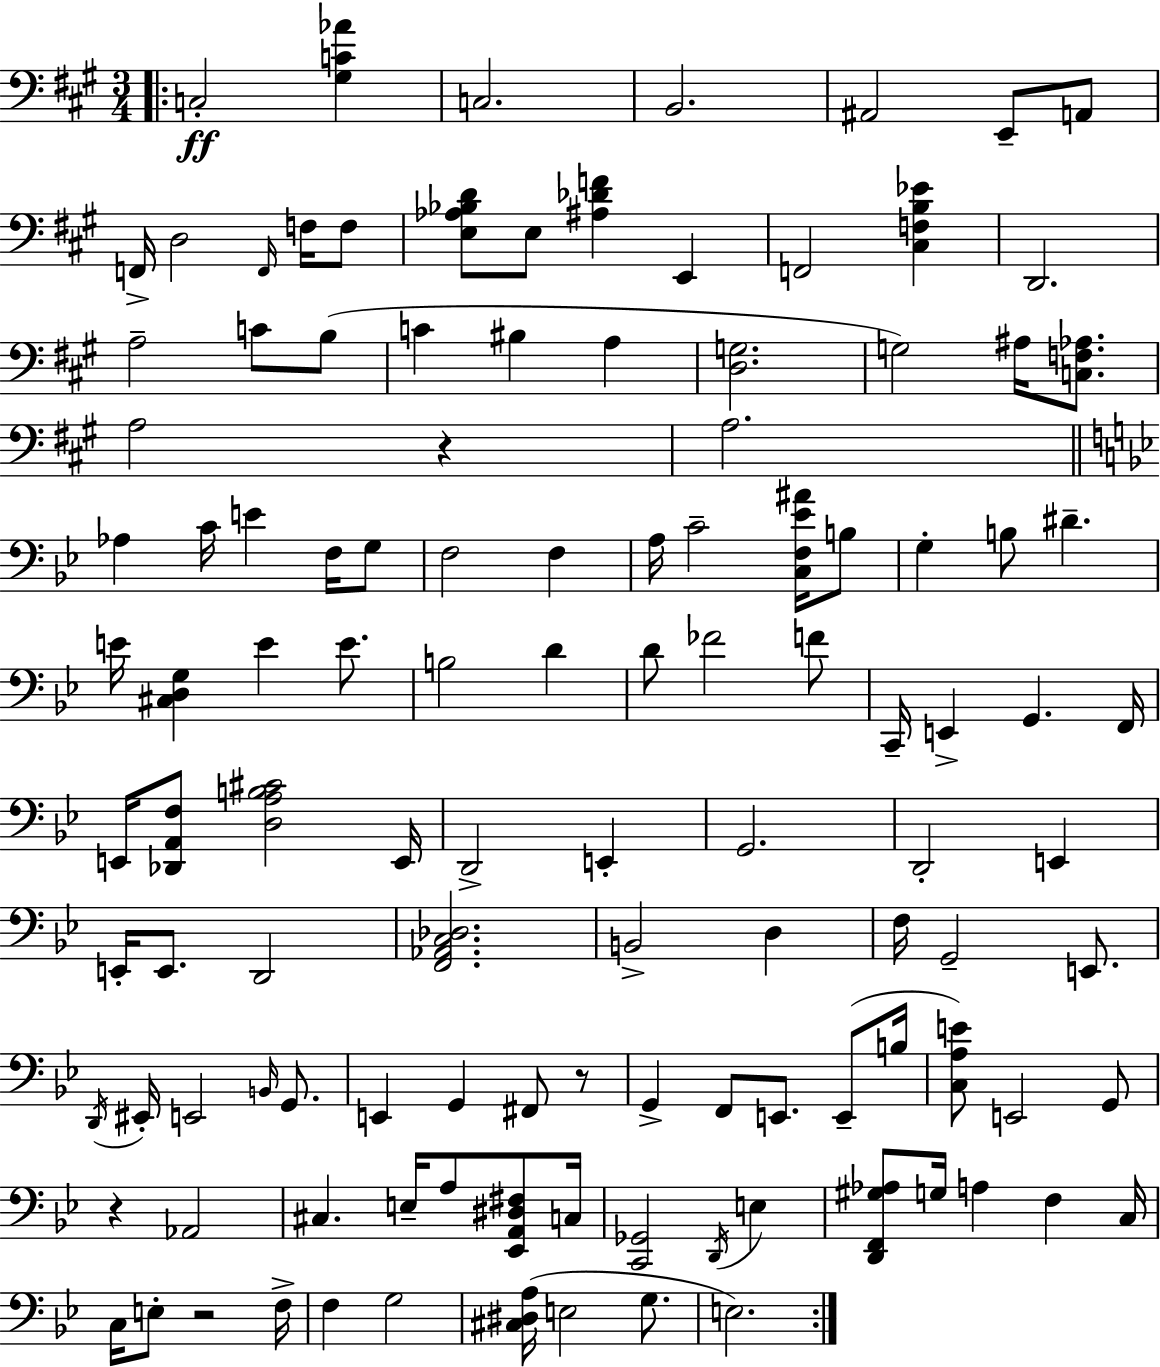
C3/h [G#3,C4,Ab4]/q C3/h. B2/h. A#2/h E2/e A2/e F2/s D3/h {F2/s} F3/s F3/e [E3,Ab3,Bb3,D4]/e E3/e [A#3,Db4,F4]/q E2/q F2/h [C#3,F3,B3,Eb4]/q D2/h. A3/h C4/e B3/e C4/q B#3/q A3/q [D3,G3]/h. G3/h A#3/s [C3,F3,Ab3]/e. A3/h R/q A3/h. Ab3/q C4/s E4/q F3/s G3/e F3/h F3/q A3/s C4/h [C3,F3,Eb4,A#4]/s B3/e G3/q B3/e D#4/q. E4/s [C#3,D3,G3]/q E4/q E4/e. B3/h D4/q D4/e Fb4/h F4/e C2/s E2/q G2/q. F2/s E2/s [Db2,A2,F3]/e [D3,A3,B3,C#4]/h E2/s D2/h E2/q G2/h. D2/h E2/q E2/s E2/e. D2/h [F2,Ab2,C3,Db3]/h. B2/h D3/q F3/s G2/h E2/e. {D2/s} E#2/s E2/h {B2/s} G2/e. E2/q G2/q F#2/e R/e G2/q F2/e E2/e. E2/e B3/s [C3,A3,E4]/e E2/h G2/e R/q Ab2/h C#3/q. E3/s A3/e [Eb2,A2,D#3,F#3]/e C3/s [C2,Gb2]/h {D2/s} E3/q [D2,F2,G#3,Ab3]/e G3/s A3/q F3/q C3/s C3/s E3/e R/h F3/s F3/q G3/h [C#3,D#3,A3]/s E3/h G3/e. E3/h.